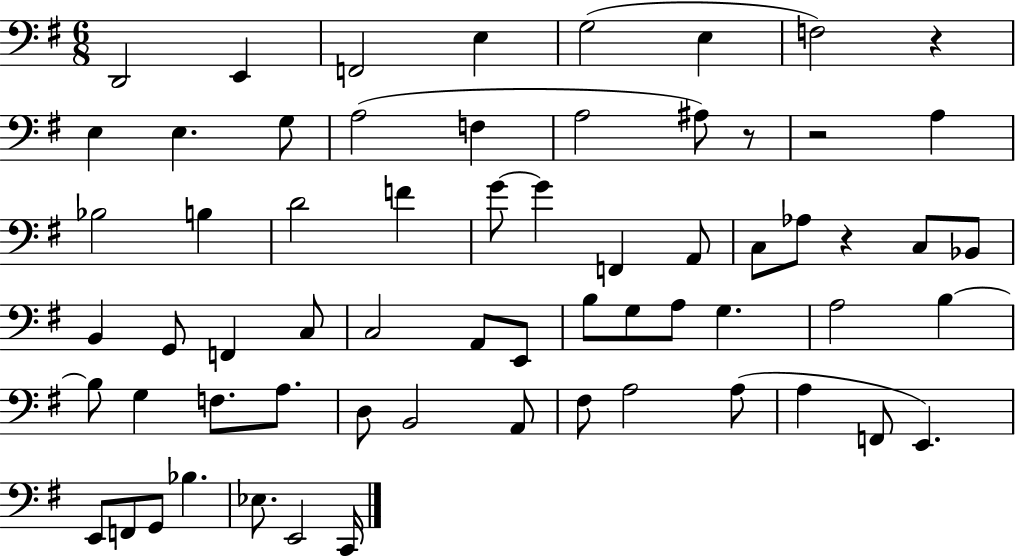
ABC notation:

X:1
T:
M:6/8
L:1/8
K:G clef=bass
D,,4 E,,2 | =F,,4 E,2 | (G,4 E,2 | =F,4) z2 |
E,2 E,3 G, | (A,4 =F,2 | A,4 ^A,) z | z4 A,2 |
_B,4 =B,2 | D4 =F2 | G- G2 =F,,2 A,, | C, _A, z2 C, _B,, |
B,,2 G,, =F,,2 C, | C,4 A,, E,, | B, G, A, G,3 | A,4 B,2- |
B, G,2 =F,3/2 A,3/2 | D, B,,4 A,, | F, A,4 (A, | A,2 =F,, E,,3) |
E,, =F,, G,, _B,3 | _E,3/2 =E,,4 C,,/2 |]